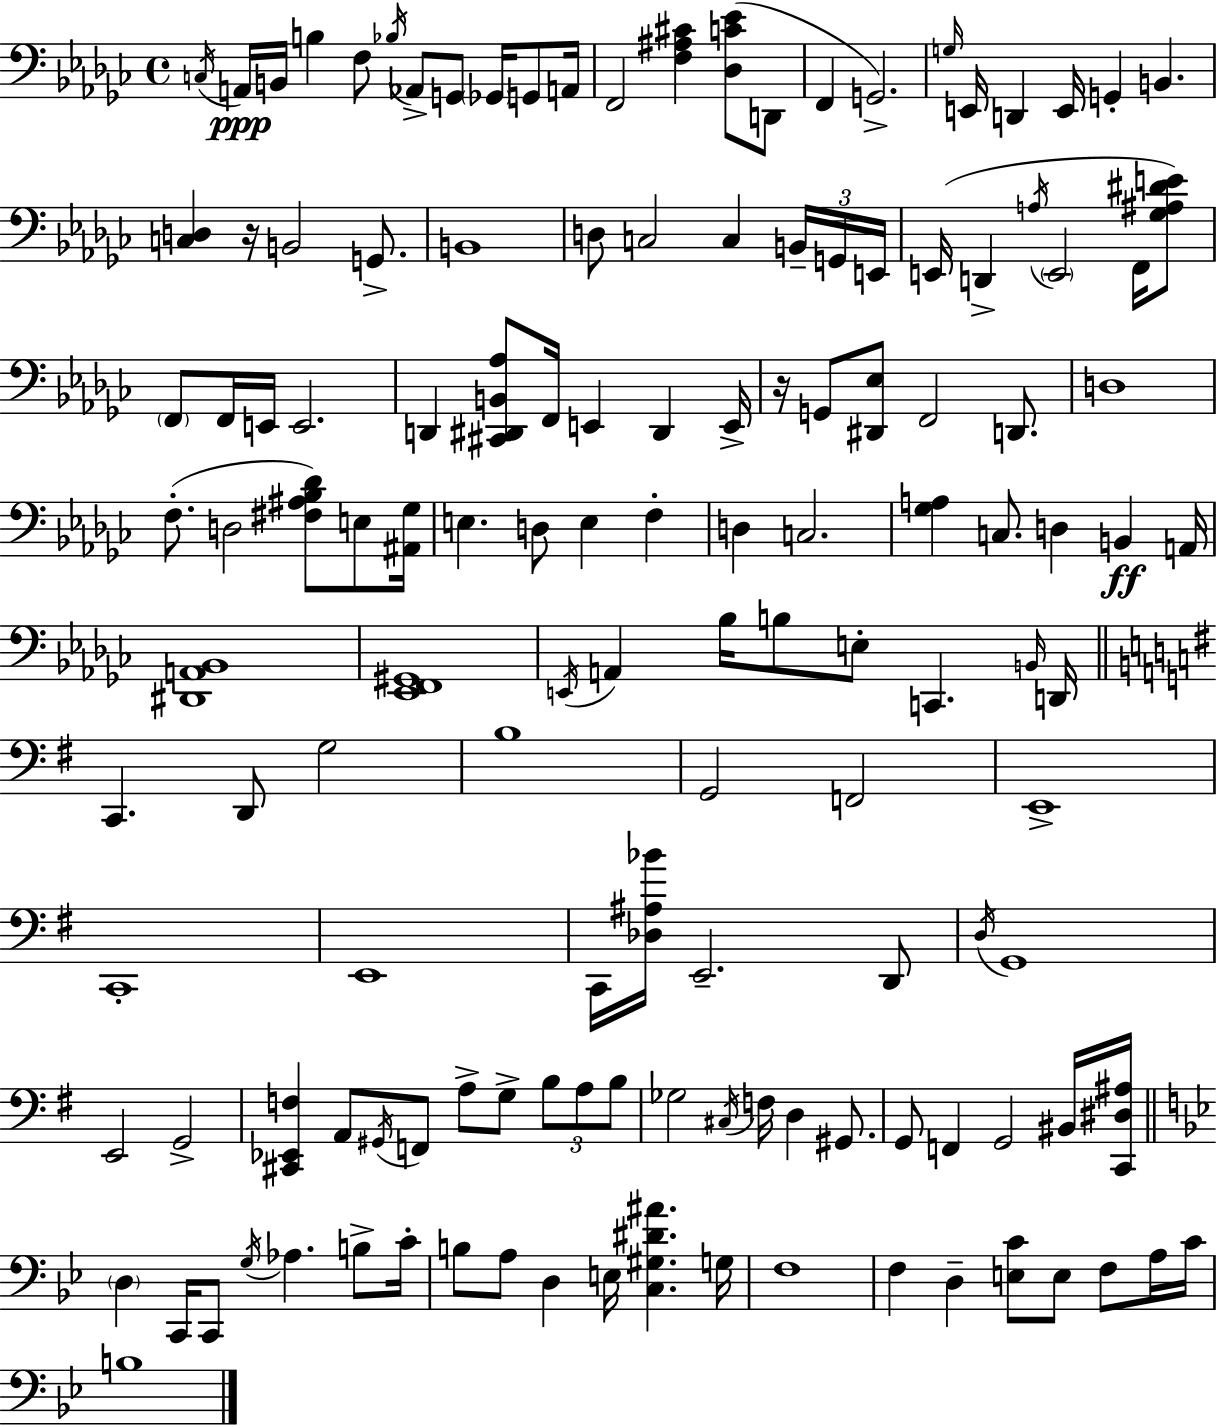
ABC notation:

X:1
T:
M:C
L:1/8
K:Ebm clef=bass
{/=C,/2} !ppp!=A,,/2 =B,,/2 =B,2 F, {/_B,/2} !accent!_A,, =G,, _G,,/2 =G,, =A,,/2 | F,,4 [F,^A,^C]2 ([D,=CE] =D,, | F,,2 !accent!=G,,6) | {=G,/2} =E,,/2 =D,,2 =E,,/2 .=G,,2 =B,,3 |
[=C,=D,]2 z/2 =B,,4 !accent!=G,,3/2 | =B,,8 | =D, =C,4 =C,2 (3!tenuto!=B,,/2 =G,,/2 =E,,/2 | (=E,,/2 !accent!=D,,2 {/=A,/2} =E,,4 F,,/2 [G,^A,^D=E]) |
F,, F,,/2 =E,,/2 =E,,6 | =D,,2 [^C,,^D,,=B,,A,] F,,/2 =E,,2 ^D,,2 !accent!=E,,/2 | z/2 =G,, [^D,,E,] F,,4 =D,,3/2 | =D,8 |
(.F,3/2 =D,4 [^F,^A,B,_D]) =E, [^A,,G,]/2 | =E,3 =D, =E,2 .F,2 | =D,2 =C,6 | [G,=A,]2 =C,3/2 =D,2 !ff!=B,,2 =A,,/2 |
[^D,,=A,,B,,]8 | [E,,F,,^G,,]8 | {/=E,,/2} =A,,2 B,/2 =B, .=E, =C,,3 {=B,,/2} =D,,/2 ||
K:G clef=bass
C,,3 D,, G,4 | B,8 | G,,4 =F,,4 | !accent!E,,8 |
.C,,8 | E,,8 | C,,/2 [_D,^A,_B]/2 !tenuto!E,,6 =D,, | {/D,/2} G,,8 |
E,,4 !accent!G,,4 | [^C,,_E,,=F,]2 A,, {/^G,,/2} =F,, !accent!A, !accent!=G, (3B, A, B, | _G,4 {/^C,/2} =F,/2 D,2 ^G,,3/2 | G,, =F,,2 G,,4 ^B,,/2 [C,,^D,^A,]/2 ||
K:Gm clef=bass
D,2 C,,/2 C,, {/G,/2} _A,3 !accent!=B, .C/2 | =B, A, D,2 =E,/2 [C,^G,^D^A]3 =G,/2 | F,8 | F,2 !tenuto!D,2 [=E,C] =E, F, A,/2 C/2 |
=B,8 |]